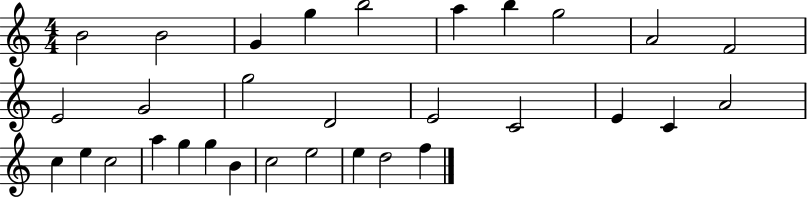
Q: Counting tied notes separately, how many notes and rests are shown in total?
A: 31